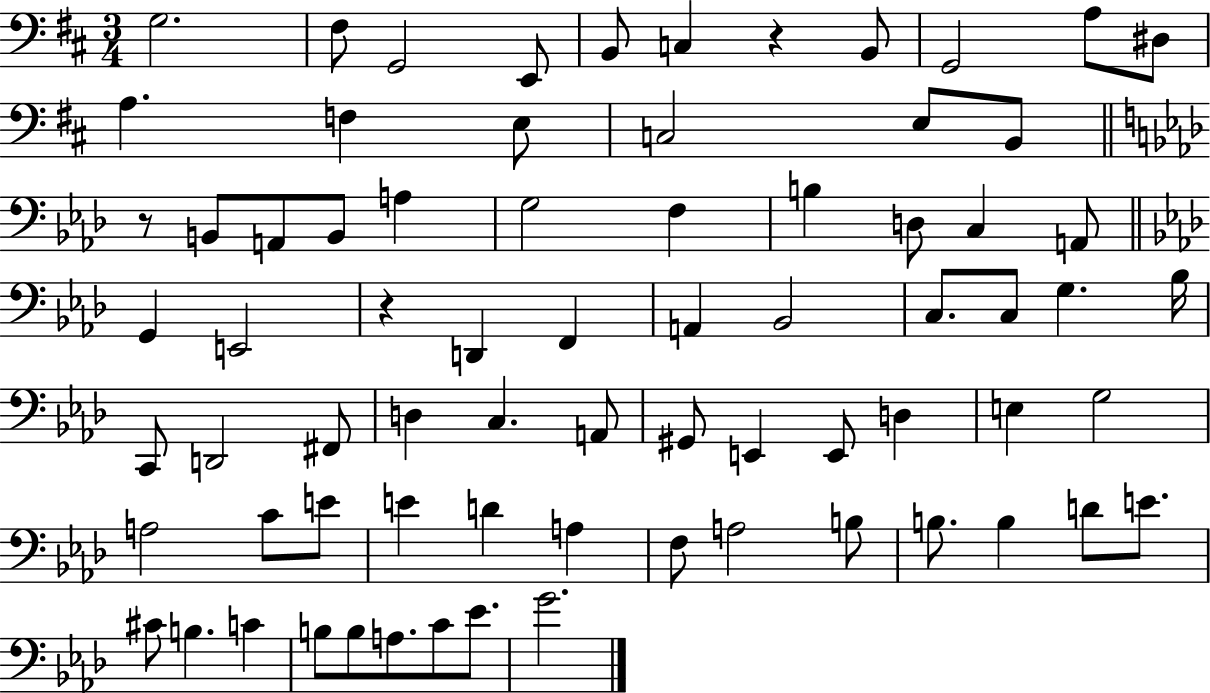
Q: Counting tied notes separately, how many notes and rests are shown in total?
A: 73